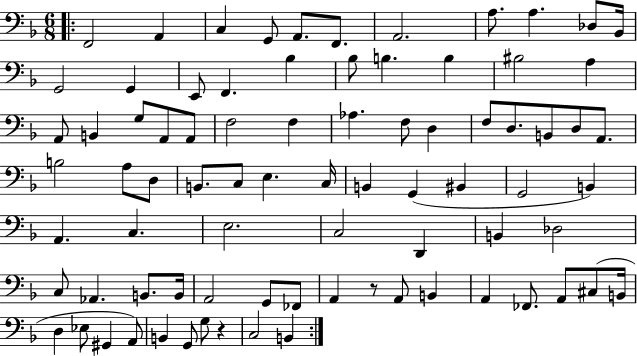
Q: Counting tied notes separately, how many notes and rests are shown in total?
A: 81